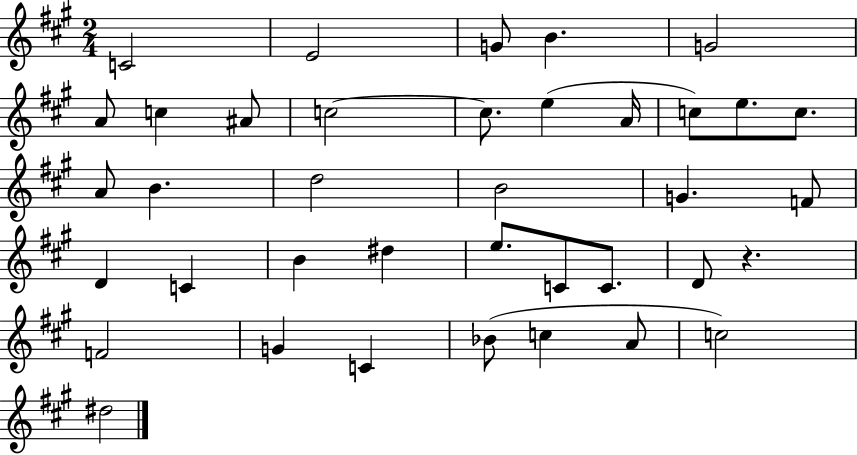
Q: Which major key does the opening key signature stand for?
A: A major